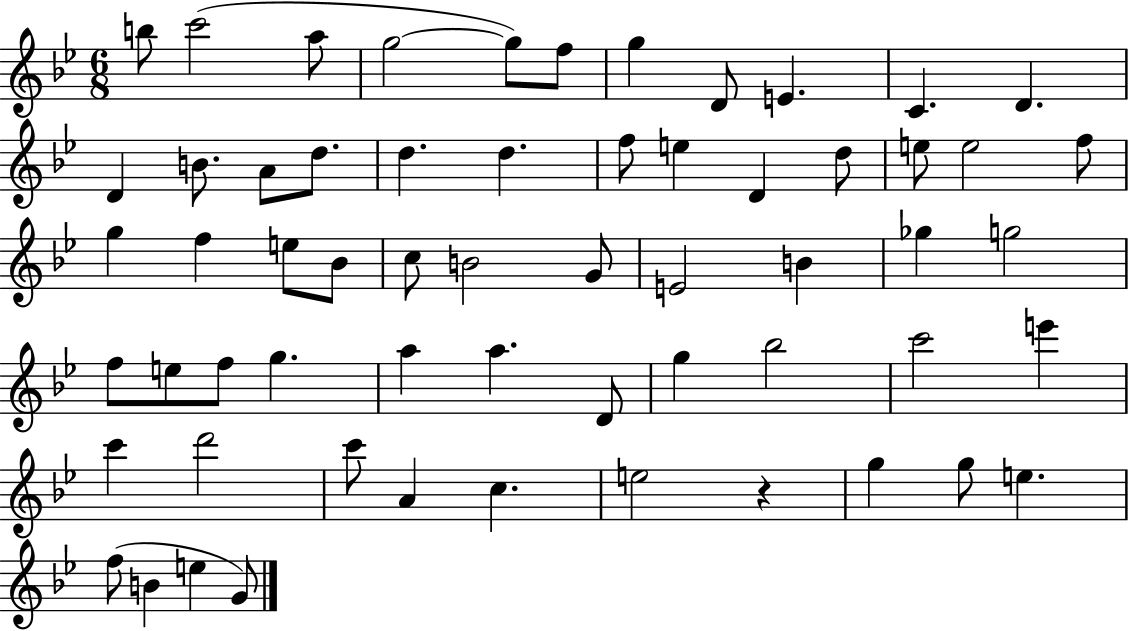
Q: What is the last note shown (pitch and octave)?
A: G4